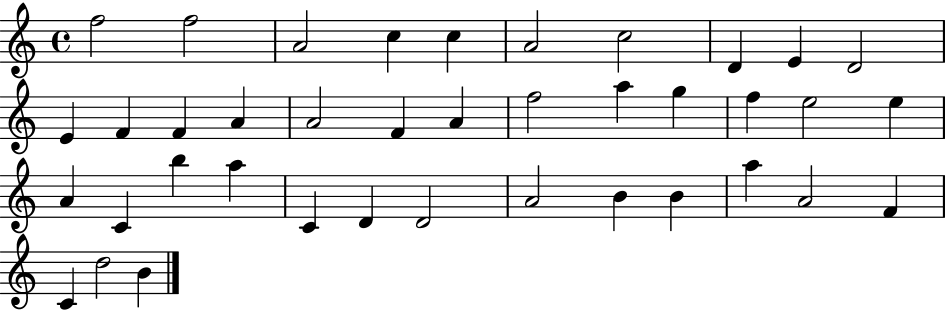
F5/h F5/h A4/h C5/q C5/q A4/h C5/h D4/q E4/q D4/h E4/q F4/q F4/q A4/q A4/h F4/q A4/q F5/h A5/q G5/q F5/q E5/h E5/q A4/q C4/q B5/q A5/q C4/q D4/q D4/h A4/h B4/q B4/q A5/q A4/h F4/q C4/q D5/h B4/q